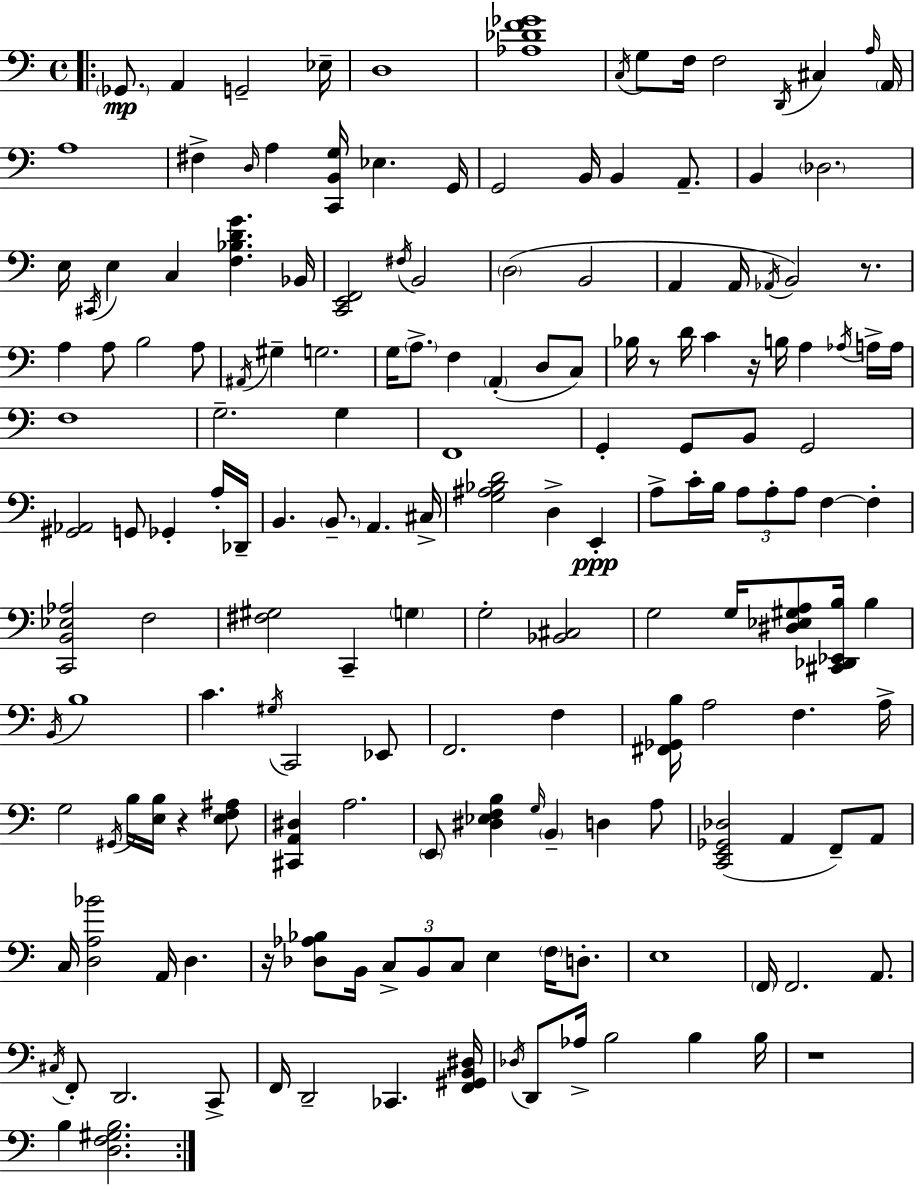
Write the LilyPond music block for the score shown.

{
  \clef bass
  \time 4/4
  \defaultTimeSignature
  \key a \minor
  \repeat volta 2 { \bar ".|:" \parenthesize ges,8.\mp a,4 g,2-- ees16-- | d1 | <aes des' f' ges'>1 | \acciaccatura { c16 } g8 f16 f2 \acciaccatura { d,16 } cis4 \grace { a16 } \parenthesize a,16 | \break a1 | fis4-> \grace { d16 } a4 <c, b, g>16 ees4. g,16 | g,2 b,16 b,4 a,8.-- | b,4 \parenthesize des2. | \break e16 \acciaccatura { cis,16 } e4 c4 <f bes d' g'>4. bes,16 | <c, e, f,>2 \acciaccatura { fis16 } b,2 | \parenthesize d2( b,2 | a,4 a,16 \acciaccatura { aes,16 }) b,2 r8. | \break a4 a8 b2 a8 | \acciaccatura { ais,16 } gis4-- g2. | g16 \parenthesize a8.-> f4 \parenthesize a,4-.( d8 c8) | bes16 r8 d'16 c'4 r16 b16 a4 \acciaccatura { aes16 } a16-> a16 | \break f1 | g2.-- g4 | f,1 | g,4-. g,8 b,8 g,2 | \break <gis, aes,>2 g,8 ges,4-. a16-. des,16-- | b,4. \parenthesize b,8.-- a,4. cis16-> | <g ais bes d'>2 d4-> e,4-.\ppp | a8-> c'16-. b16 \tuplet 3/2 { a8 a8-. a8 } f4~ f4-. | \break <c, b, ees aes>2 f2 | <fis gis>2 c,4-- \parenthesize g4 | g2-. <bes, cis>2 | g2 g16 <dis ees gis a>8 <cis, des, ees, b>16 b4 | \break \acciaccatura { b,16 } b1 | c'4. \acciaccatura { gis16 } c,2 ees,8 | f,2. f4 | <fis, ges, b>16 a2 f4. a16-> | \break g2 \acciaccatura { gis,16 } b16 <e b>16 r4 <e f ais>8 | <cis, a, dis>4 a2. | \parenthesize e,8 <dis ees f b>4 \grace { g16 } \parenthesize b,4-- d4 a8 | <c, e, ges, des>2( a,4 f,8--) a,8 | \break c16 <d a bes'>2 a,16 d4. | r16 <des aes bes>8 b,16 \tuplet 3/2 { c8-> b,8 c8 } e4 \parenthesize f16 d8.-. | e1 | \parenthesize f,16 f,2. a,8. | \break \acciaccatura { cis16 } f,8-. d,2. c,8-> | f,16 d,2-- ces,4. <f, gis, b, dis>16 | \acciaccatura { des16 } d,8 aes16-> b2 b4 b16 | r1 | \break b4 <d f gis b>2. | }
}